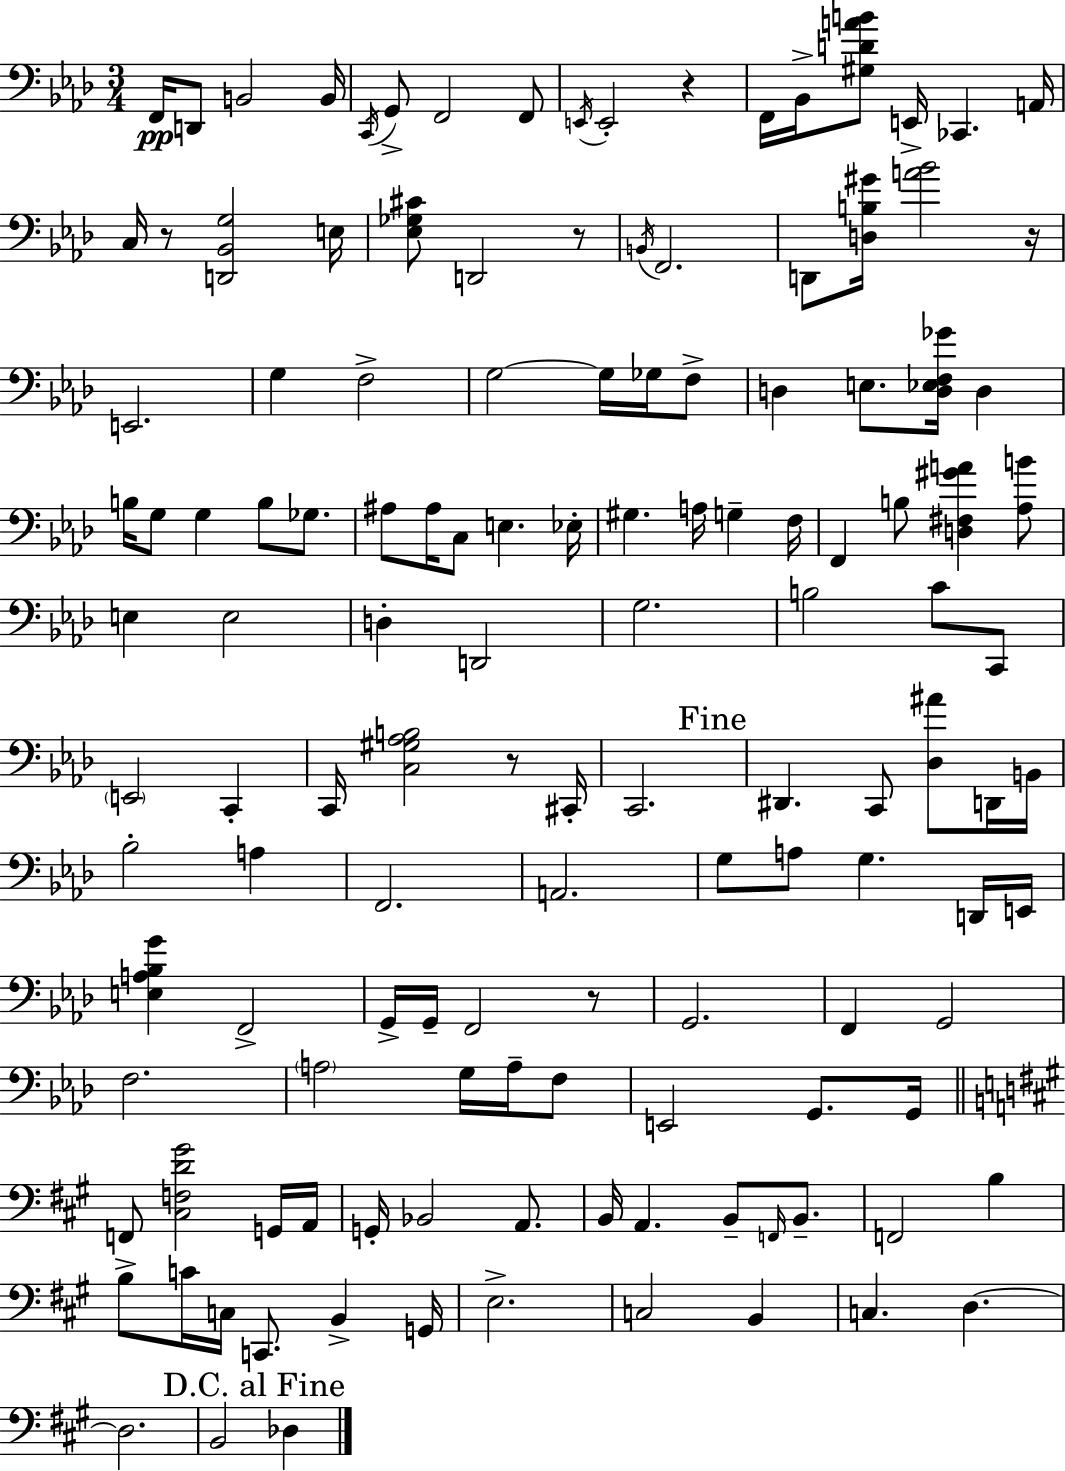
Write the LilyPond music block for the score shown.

{
  \clef bass
  \numericTimeSignature
  \time 3/4
  \key aes \major
  f,16\pp d,8 b,2 b,16 | \acciaccatura { c,16 } g,8-> f,2 f,8 | \acciaccatura { e,16 } e,2-. r4 | f,16 bes,16-> <gis d' a' b'>8 e,16-> ces,4. a,16 | \break c16 r8 <d, bes, g>2 e16 | <ees ges cis'>8 d,2 r8 | \acciaccatura { b,16 } f,2. | d,8 <d b gis'>16 <a' bes'>2 r16 | \break e,2. | g4 f2-> | g2~ g16 ges16 f8-> | d4 e8. <d ees f ges'>16 d4 | \break b16 g8 g4 b8 ges8. | ais8 ais16 c8 e4. ees16-. | gis4. a16 g4-- f16 | f,4 b8 <d fis gis' a'>4 <aes b'>8 | \break e4 e2 | d4-. d,2 | g2. | b2 c'8 c,8 | \break \parenthesize e,2 c,4-. | c,16 <c gis aes b>2 r8 cis,16-. | c,2. | \once \override Score.RehearsalMark.break-visibility = #begin-of-line-invisible \once \override Score.RehearsalMark.self-alignment-X = #RIGHT \mark "Fine" dis,4. c,8 <des ais'>8 d,16 b,16 | \break bes2-. a4 | f,2. | a,2. | g8 a8 g4. d,16 e,16 | \break <e a bes g'>4 f,2-> | g,16-> g,16-- f,2 r8 | g,2. | f,4 g,2 | \break f2. | \parenthesize a2 g16 a16-- f8 | e,2 g,8. g,16 | \bar "||" \break \key a \major f,8 <cis f d' gis'>2 g,16 a,16 | g,16-. bes,2 a,8. | b,16 a,4. b,8-- \grace { f,16 } b,8.-- | f,2 b4 | \break b8-> c'16 c16 c,8. b,4-> g,16 | e2.-> | c2 b,4 | c4. d4.~ | \break d2. | b,2 des4 | \once \override Score.RehearsalMark.break-visibility = #begin-of-line-invisible \once \override Score.RehearsalMark.self-alignment-X = #RIGHT \mark "D.C. al Fine" \bar "|."
}